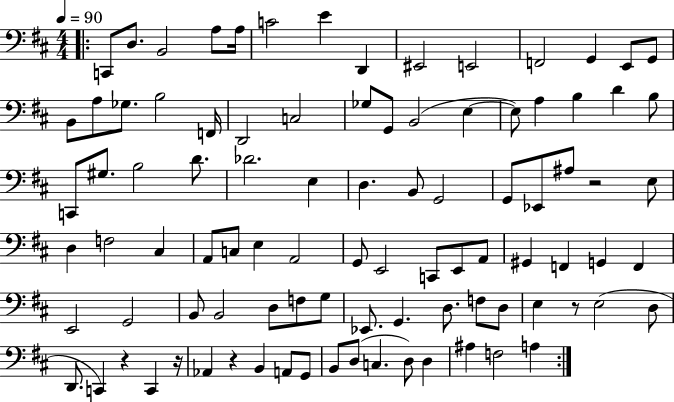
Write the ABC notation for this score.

X:1
T:
M:4/4
L:1/8
Q:1/4=90
K:D clef=bass
|: =C,, D,3/2 B,,4 A, A,/2 | =C4 E2 D,,2 | ^E,,4 =E,,4 | =F,,4 G,,2 E,, G,, |
B,, A, _G,3/2 B,4 =F,,/2 | D,,4 =C,4 | _G, =G,, (B,,4 E,2- | E,) A,2 B,2 D2 B, |
=C,, ^G,3/2 B,4 D3/2 | _D6 E,2 | D,3 B,, G,,4 | G,, _E,, ^A, z4 =E, |
D,2 =F,4 C,2 | A,, =C, E,2 A,,4 | G,, E,,4 =C,, E,, A,, | ^G,,2 =F,,2 =G,,2 =F,,2 |
E,,4 G,,4 | B,, B,,4 D, =F, G, | _E,,3/2 G,,3 D,3/2 =F, D, | E,2 z (E,4 D, |
D,,3/2 =C,,2) z2 =C,,2 z/2 | _A,,2 z2 B,,2 =A,, G,, | B,, (D, =C,3 D,) D,2 | ^A,2 =F,4 =A,2 :|